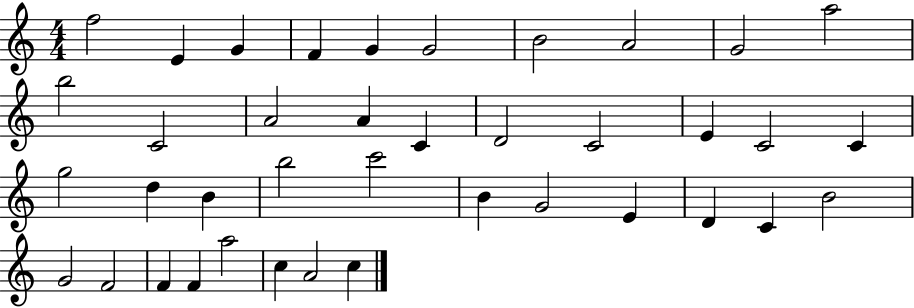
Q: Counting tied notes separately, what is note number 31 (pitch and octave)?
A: B4